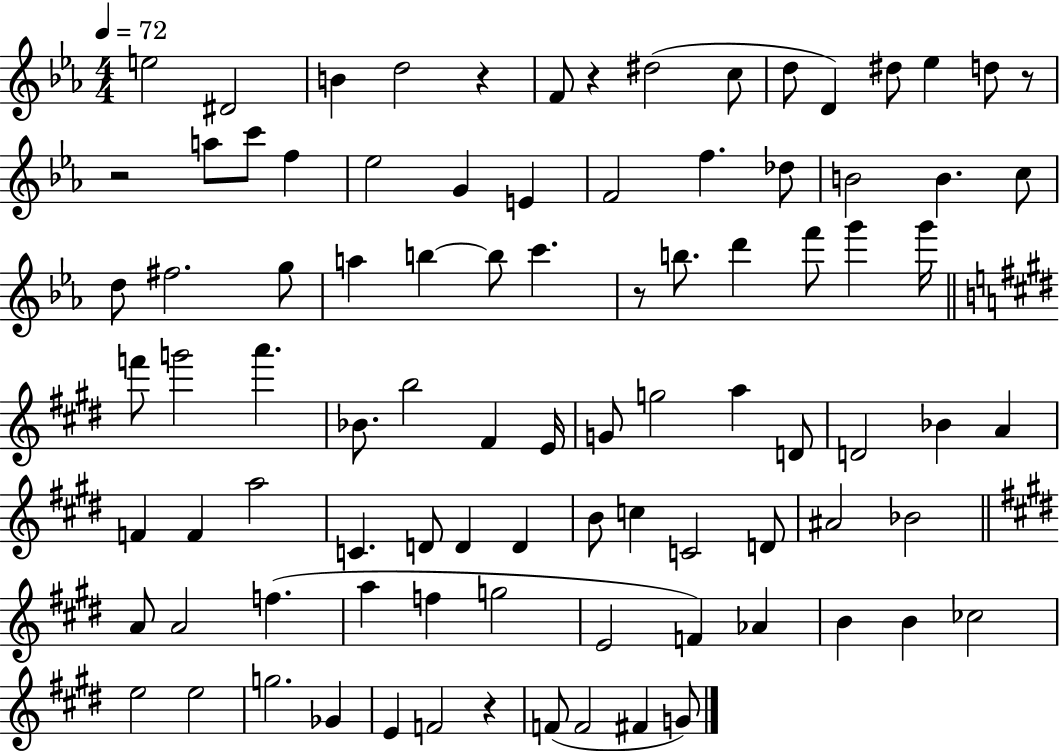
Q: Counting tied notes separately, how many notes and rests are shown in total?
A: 91